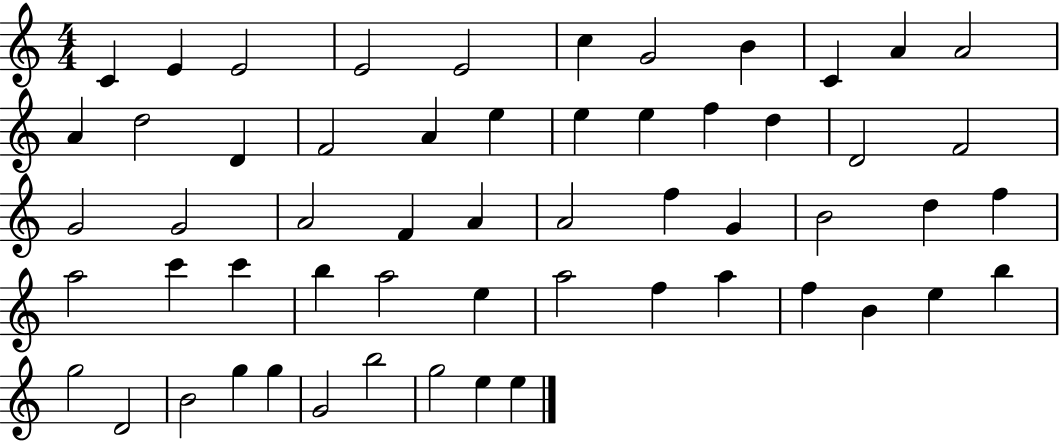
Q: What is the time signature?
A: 4/4